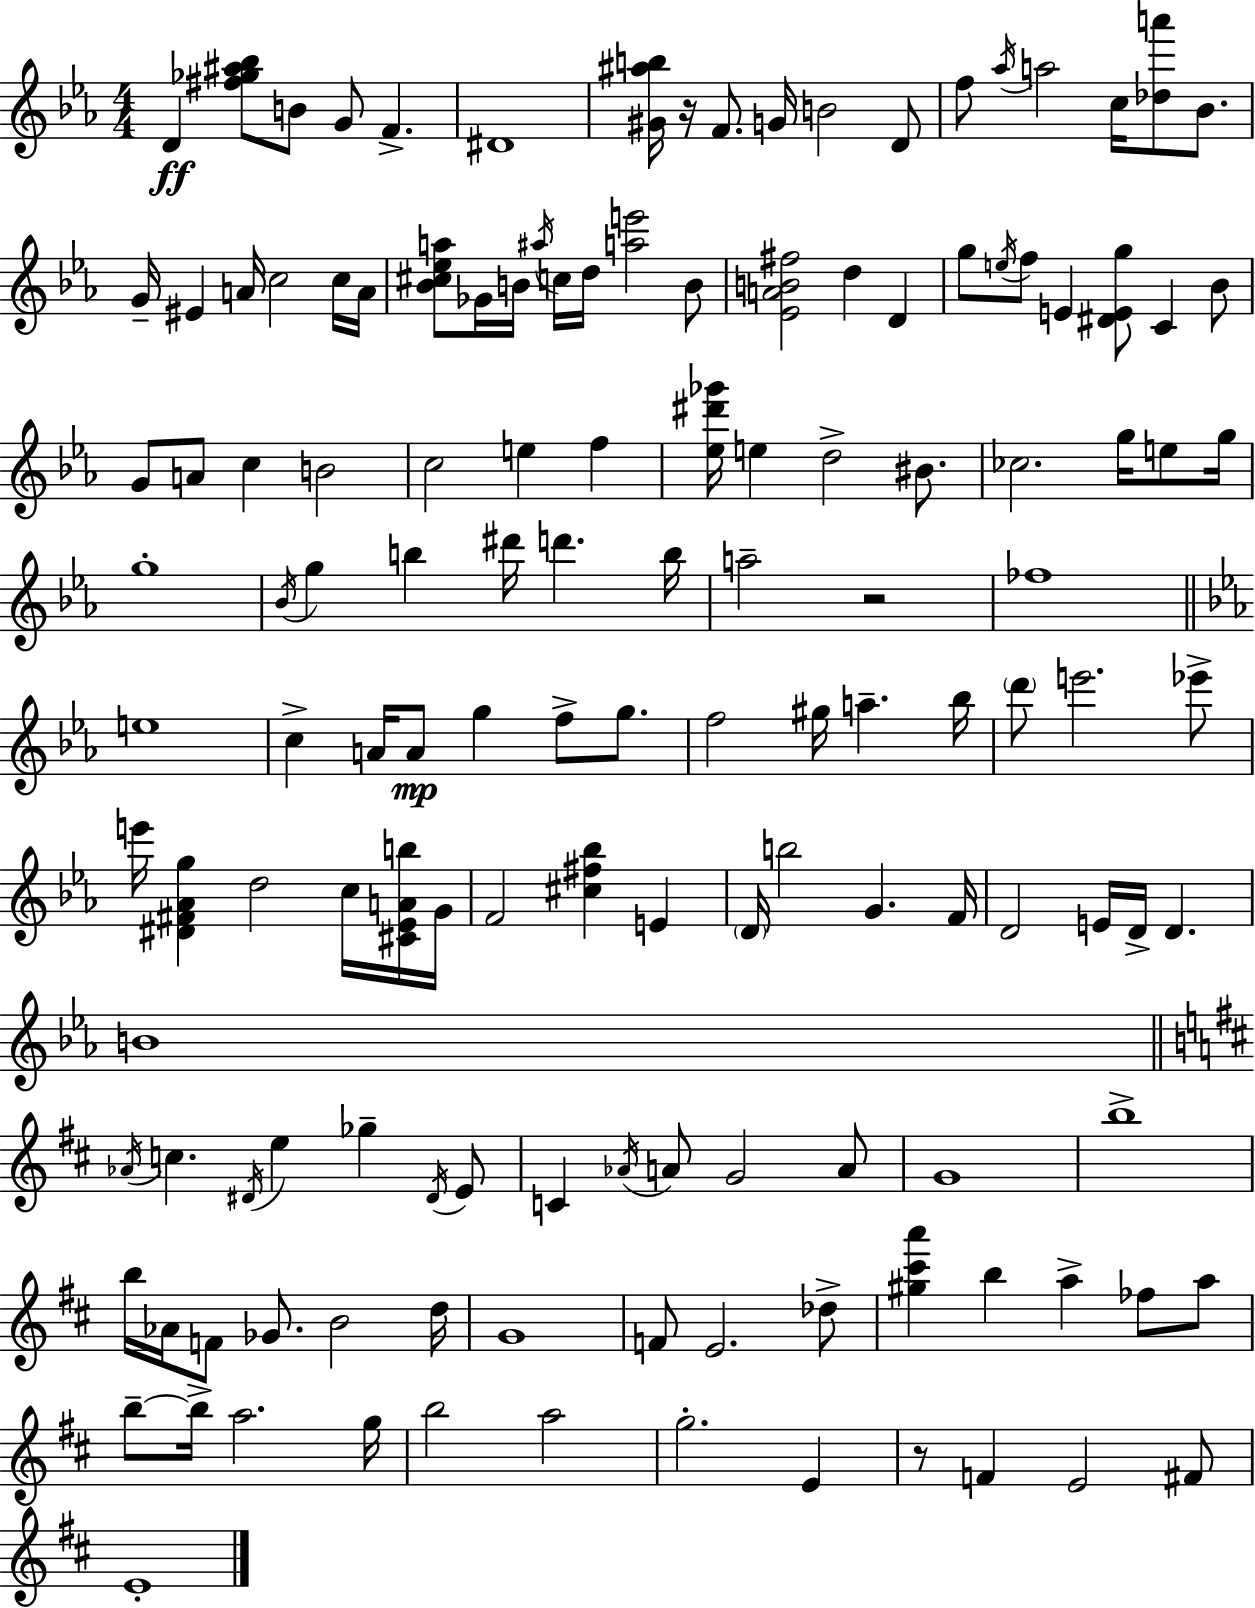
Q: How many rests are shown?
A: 3